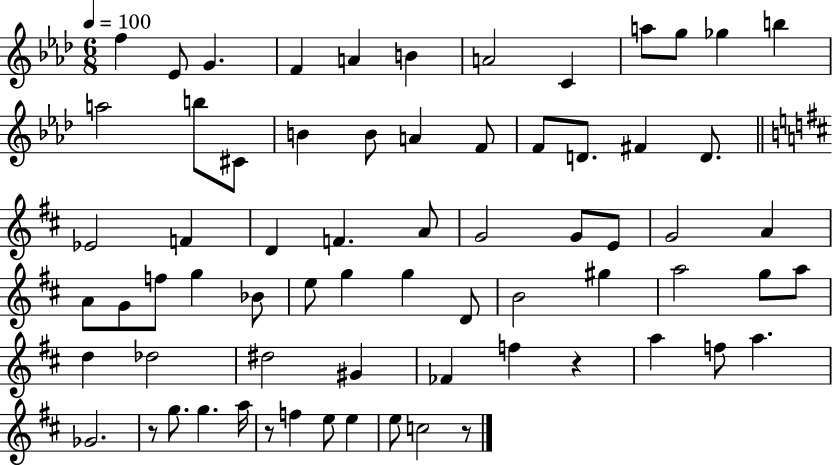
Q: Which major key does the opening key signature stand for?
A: Ab major